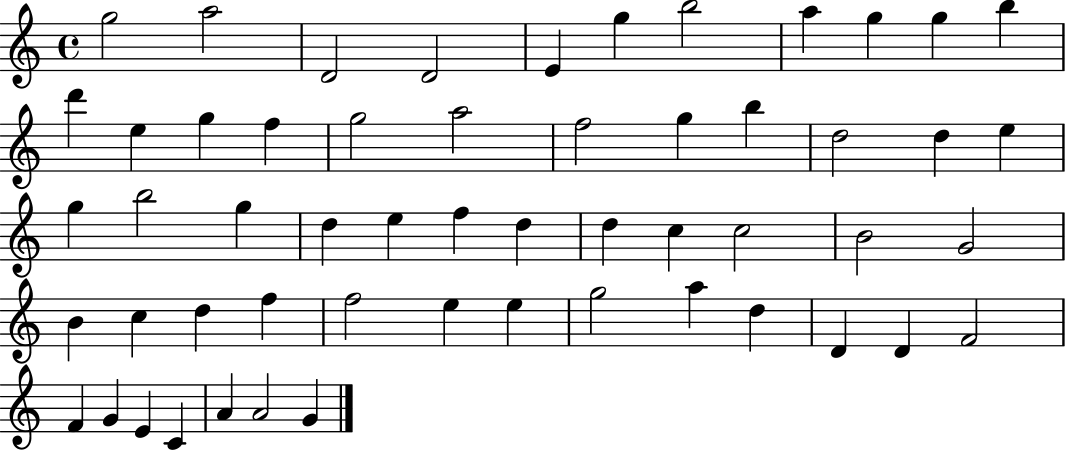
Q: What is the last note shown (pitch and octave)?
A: G4